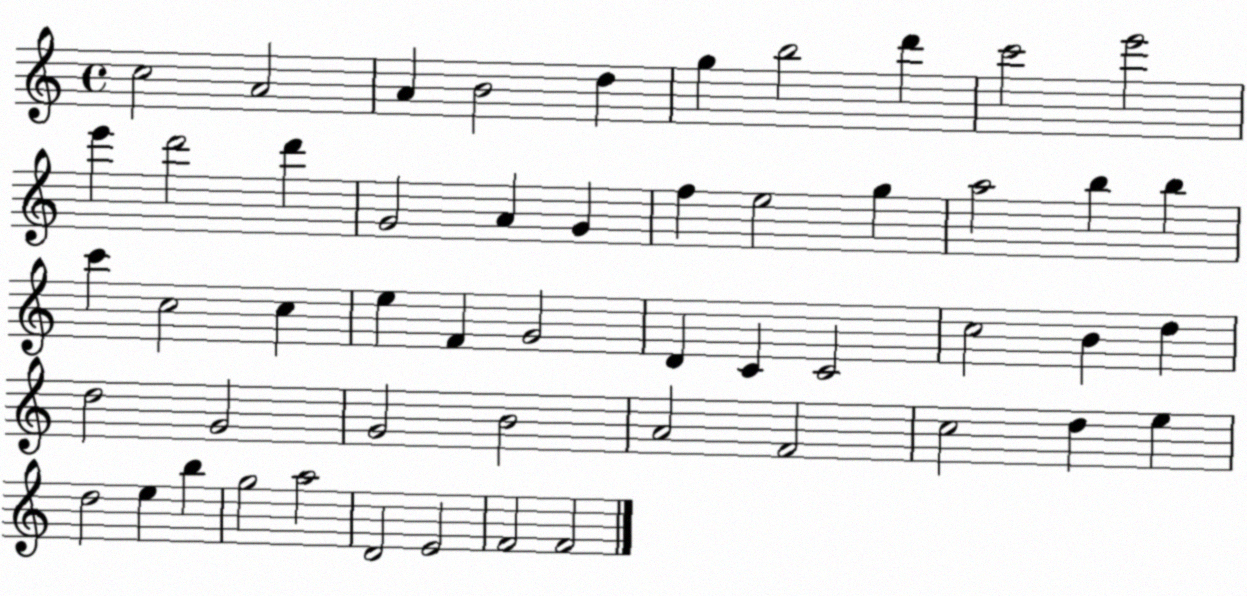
X:1
T:
M:C
L:1/8
K:C
c4 A4 | A2 B4 d2 | g2 b4 d'2 | c'4 e'4 |
e'2 d'4 d'2 | G4 A2 G2 | f2 e4 g2 | a4 b2 b2 |
c'2 c4 c2 | e2 F2 G4 | D2 C2 C4 | c4 B2 d2 |
d4 G4 | G4 B4 | A4 F4 | c4 d2 e2 |
d4 e2 b2 | g4 a4 | D4 E4 | F4 F4 |]